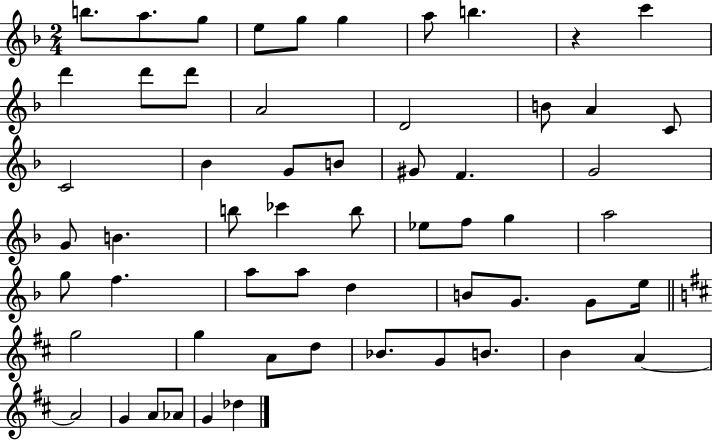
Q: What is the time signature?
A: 2/4